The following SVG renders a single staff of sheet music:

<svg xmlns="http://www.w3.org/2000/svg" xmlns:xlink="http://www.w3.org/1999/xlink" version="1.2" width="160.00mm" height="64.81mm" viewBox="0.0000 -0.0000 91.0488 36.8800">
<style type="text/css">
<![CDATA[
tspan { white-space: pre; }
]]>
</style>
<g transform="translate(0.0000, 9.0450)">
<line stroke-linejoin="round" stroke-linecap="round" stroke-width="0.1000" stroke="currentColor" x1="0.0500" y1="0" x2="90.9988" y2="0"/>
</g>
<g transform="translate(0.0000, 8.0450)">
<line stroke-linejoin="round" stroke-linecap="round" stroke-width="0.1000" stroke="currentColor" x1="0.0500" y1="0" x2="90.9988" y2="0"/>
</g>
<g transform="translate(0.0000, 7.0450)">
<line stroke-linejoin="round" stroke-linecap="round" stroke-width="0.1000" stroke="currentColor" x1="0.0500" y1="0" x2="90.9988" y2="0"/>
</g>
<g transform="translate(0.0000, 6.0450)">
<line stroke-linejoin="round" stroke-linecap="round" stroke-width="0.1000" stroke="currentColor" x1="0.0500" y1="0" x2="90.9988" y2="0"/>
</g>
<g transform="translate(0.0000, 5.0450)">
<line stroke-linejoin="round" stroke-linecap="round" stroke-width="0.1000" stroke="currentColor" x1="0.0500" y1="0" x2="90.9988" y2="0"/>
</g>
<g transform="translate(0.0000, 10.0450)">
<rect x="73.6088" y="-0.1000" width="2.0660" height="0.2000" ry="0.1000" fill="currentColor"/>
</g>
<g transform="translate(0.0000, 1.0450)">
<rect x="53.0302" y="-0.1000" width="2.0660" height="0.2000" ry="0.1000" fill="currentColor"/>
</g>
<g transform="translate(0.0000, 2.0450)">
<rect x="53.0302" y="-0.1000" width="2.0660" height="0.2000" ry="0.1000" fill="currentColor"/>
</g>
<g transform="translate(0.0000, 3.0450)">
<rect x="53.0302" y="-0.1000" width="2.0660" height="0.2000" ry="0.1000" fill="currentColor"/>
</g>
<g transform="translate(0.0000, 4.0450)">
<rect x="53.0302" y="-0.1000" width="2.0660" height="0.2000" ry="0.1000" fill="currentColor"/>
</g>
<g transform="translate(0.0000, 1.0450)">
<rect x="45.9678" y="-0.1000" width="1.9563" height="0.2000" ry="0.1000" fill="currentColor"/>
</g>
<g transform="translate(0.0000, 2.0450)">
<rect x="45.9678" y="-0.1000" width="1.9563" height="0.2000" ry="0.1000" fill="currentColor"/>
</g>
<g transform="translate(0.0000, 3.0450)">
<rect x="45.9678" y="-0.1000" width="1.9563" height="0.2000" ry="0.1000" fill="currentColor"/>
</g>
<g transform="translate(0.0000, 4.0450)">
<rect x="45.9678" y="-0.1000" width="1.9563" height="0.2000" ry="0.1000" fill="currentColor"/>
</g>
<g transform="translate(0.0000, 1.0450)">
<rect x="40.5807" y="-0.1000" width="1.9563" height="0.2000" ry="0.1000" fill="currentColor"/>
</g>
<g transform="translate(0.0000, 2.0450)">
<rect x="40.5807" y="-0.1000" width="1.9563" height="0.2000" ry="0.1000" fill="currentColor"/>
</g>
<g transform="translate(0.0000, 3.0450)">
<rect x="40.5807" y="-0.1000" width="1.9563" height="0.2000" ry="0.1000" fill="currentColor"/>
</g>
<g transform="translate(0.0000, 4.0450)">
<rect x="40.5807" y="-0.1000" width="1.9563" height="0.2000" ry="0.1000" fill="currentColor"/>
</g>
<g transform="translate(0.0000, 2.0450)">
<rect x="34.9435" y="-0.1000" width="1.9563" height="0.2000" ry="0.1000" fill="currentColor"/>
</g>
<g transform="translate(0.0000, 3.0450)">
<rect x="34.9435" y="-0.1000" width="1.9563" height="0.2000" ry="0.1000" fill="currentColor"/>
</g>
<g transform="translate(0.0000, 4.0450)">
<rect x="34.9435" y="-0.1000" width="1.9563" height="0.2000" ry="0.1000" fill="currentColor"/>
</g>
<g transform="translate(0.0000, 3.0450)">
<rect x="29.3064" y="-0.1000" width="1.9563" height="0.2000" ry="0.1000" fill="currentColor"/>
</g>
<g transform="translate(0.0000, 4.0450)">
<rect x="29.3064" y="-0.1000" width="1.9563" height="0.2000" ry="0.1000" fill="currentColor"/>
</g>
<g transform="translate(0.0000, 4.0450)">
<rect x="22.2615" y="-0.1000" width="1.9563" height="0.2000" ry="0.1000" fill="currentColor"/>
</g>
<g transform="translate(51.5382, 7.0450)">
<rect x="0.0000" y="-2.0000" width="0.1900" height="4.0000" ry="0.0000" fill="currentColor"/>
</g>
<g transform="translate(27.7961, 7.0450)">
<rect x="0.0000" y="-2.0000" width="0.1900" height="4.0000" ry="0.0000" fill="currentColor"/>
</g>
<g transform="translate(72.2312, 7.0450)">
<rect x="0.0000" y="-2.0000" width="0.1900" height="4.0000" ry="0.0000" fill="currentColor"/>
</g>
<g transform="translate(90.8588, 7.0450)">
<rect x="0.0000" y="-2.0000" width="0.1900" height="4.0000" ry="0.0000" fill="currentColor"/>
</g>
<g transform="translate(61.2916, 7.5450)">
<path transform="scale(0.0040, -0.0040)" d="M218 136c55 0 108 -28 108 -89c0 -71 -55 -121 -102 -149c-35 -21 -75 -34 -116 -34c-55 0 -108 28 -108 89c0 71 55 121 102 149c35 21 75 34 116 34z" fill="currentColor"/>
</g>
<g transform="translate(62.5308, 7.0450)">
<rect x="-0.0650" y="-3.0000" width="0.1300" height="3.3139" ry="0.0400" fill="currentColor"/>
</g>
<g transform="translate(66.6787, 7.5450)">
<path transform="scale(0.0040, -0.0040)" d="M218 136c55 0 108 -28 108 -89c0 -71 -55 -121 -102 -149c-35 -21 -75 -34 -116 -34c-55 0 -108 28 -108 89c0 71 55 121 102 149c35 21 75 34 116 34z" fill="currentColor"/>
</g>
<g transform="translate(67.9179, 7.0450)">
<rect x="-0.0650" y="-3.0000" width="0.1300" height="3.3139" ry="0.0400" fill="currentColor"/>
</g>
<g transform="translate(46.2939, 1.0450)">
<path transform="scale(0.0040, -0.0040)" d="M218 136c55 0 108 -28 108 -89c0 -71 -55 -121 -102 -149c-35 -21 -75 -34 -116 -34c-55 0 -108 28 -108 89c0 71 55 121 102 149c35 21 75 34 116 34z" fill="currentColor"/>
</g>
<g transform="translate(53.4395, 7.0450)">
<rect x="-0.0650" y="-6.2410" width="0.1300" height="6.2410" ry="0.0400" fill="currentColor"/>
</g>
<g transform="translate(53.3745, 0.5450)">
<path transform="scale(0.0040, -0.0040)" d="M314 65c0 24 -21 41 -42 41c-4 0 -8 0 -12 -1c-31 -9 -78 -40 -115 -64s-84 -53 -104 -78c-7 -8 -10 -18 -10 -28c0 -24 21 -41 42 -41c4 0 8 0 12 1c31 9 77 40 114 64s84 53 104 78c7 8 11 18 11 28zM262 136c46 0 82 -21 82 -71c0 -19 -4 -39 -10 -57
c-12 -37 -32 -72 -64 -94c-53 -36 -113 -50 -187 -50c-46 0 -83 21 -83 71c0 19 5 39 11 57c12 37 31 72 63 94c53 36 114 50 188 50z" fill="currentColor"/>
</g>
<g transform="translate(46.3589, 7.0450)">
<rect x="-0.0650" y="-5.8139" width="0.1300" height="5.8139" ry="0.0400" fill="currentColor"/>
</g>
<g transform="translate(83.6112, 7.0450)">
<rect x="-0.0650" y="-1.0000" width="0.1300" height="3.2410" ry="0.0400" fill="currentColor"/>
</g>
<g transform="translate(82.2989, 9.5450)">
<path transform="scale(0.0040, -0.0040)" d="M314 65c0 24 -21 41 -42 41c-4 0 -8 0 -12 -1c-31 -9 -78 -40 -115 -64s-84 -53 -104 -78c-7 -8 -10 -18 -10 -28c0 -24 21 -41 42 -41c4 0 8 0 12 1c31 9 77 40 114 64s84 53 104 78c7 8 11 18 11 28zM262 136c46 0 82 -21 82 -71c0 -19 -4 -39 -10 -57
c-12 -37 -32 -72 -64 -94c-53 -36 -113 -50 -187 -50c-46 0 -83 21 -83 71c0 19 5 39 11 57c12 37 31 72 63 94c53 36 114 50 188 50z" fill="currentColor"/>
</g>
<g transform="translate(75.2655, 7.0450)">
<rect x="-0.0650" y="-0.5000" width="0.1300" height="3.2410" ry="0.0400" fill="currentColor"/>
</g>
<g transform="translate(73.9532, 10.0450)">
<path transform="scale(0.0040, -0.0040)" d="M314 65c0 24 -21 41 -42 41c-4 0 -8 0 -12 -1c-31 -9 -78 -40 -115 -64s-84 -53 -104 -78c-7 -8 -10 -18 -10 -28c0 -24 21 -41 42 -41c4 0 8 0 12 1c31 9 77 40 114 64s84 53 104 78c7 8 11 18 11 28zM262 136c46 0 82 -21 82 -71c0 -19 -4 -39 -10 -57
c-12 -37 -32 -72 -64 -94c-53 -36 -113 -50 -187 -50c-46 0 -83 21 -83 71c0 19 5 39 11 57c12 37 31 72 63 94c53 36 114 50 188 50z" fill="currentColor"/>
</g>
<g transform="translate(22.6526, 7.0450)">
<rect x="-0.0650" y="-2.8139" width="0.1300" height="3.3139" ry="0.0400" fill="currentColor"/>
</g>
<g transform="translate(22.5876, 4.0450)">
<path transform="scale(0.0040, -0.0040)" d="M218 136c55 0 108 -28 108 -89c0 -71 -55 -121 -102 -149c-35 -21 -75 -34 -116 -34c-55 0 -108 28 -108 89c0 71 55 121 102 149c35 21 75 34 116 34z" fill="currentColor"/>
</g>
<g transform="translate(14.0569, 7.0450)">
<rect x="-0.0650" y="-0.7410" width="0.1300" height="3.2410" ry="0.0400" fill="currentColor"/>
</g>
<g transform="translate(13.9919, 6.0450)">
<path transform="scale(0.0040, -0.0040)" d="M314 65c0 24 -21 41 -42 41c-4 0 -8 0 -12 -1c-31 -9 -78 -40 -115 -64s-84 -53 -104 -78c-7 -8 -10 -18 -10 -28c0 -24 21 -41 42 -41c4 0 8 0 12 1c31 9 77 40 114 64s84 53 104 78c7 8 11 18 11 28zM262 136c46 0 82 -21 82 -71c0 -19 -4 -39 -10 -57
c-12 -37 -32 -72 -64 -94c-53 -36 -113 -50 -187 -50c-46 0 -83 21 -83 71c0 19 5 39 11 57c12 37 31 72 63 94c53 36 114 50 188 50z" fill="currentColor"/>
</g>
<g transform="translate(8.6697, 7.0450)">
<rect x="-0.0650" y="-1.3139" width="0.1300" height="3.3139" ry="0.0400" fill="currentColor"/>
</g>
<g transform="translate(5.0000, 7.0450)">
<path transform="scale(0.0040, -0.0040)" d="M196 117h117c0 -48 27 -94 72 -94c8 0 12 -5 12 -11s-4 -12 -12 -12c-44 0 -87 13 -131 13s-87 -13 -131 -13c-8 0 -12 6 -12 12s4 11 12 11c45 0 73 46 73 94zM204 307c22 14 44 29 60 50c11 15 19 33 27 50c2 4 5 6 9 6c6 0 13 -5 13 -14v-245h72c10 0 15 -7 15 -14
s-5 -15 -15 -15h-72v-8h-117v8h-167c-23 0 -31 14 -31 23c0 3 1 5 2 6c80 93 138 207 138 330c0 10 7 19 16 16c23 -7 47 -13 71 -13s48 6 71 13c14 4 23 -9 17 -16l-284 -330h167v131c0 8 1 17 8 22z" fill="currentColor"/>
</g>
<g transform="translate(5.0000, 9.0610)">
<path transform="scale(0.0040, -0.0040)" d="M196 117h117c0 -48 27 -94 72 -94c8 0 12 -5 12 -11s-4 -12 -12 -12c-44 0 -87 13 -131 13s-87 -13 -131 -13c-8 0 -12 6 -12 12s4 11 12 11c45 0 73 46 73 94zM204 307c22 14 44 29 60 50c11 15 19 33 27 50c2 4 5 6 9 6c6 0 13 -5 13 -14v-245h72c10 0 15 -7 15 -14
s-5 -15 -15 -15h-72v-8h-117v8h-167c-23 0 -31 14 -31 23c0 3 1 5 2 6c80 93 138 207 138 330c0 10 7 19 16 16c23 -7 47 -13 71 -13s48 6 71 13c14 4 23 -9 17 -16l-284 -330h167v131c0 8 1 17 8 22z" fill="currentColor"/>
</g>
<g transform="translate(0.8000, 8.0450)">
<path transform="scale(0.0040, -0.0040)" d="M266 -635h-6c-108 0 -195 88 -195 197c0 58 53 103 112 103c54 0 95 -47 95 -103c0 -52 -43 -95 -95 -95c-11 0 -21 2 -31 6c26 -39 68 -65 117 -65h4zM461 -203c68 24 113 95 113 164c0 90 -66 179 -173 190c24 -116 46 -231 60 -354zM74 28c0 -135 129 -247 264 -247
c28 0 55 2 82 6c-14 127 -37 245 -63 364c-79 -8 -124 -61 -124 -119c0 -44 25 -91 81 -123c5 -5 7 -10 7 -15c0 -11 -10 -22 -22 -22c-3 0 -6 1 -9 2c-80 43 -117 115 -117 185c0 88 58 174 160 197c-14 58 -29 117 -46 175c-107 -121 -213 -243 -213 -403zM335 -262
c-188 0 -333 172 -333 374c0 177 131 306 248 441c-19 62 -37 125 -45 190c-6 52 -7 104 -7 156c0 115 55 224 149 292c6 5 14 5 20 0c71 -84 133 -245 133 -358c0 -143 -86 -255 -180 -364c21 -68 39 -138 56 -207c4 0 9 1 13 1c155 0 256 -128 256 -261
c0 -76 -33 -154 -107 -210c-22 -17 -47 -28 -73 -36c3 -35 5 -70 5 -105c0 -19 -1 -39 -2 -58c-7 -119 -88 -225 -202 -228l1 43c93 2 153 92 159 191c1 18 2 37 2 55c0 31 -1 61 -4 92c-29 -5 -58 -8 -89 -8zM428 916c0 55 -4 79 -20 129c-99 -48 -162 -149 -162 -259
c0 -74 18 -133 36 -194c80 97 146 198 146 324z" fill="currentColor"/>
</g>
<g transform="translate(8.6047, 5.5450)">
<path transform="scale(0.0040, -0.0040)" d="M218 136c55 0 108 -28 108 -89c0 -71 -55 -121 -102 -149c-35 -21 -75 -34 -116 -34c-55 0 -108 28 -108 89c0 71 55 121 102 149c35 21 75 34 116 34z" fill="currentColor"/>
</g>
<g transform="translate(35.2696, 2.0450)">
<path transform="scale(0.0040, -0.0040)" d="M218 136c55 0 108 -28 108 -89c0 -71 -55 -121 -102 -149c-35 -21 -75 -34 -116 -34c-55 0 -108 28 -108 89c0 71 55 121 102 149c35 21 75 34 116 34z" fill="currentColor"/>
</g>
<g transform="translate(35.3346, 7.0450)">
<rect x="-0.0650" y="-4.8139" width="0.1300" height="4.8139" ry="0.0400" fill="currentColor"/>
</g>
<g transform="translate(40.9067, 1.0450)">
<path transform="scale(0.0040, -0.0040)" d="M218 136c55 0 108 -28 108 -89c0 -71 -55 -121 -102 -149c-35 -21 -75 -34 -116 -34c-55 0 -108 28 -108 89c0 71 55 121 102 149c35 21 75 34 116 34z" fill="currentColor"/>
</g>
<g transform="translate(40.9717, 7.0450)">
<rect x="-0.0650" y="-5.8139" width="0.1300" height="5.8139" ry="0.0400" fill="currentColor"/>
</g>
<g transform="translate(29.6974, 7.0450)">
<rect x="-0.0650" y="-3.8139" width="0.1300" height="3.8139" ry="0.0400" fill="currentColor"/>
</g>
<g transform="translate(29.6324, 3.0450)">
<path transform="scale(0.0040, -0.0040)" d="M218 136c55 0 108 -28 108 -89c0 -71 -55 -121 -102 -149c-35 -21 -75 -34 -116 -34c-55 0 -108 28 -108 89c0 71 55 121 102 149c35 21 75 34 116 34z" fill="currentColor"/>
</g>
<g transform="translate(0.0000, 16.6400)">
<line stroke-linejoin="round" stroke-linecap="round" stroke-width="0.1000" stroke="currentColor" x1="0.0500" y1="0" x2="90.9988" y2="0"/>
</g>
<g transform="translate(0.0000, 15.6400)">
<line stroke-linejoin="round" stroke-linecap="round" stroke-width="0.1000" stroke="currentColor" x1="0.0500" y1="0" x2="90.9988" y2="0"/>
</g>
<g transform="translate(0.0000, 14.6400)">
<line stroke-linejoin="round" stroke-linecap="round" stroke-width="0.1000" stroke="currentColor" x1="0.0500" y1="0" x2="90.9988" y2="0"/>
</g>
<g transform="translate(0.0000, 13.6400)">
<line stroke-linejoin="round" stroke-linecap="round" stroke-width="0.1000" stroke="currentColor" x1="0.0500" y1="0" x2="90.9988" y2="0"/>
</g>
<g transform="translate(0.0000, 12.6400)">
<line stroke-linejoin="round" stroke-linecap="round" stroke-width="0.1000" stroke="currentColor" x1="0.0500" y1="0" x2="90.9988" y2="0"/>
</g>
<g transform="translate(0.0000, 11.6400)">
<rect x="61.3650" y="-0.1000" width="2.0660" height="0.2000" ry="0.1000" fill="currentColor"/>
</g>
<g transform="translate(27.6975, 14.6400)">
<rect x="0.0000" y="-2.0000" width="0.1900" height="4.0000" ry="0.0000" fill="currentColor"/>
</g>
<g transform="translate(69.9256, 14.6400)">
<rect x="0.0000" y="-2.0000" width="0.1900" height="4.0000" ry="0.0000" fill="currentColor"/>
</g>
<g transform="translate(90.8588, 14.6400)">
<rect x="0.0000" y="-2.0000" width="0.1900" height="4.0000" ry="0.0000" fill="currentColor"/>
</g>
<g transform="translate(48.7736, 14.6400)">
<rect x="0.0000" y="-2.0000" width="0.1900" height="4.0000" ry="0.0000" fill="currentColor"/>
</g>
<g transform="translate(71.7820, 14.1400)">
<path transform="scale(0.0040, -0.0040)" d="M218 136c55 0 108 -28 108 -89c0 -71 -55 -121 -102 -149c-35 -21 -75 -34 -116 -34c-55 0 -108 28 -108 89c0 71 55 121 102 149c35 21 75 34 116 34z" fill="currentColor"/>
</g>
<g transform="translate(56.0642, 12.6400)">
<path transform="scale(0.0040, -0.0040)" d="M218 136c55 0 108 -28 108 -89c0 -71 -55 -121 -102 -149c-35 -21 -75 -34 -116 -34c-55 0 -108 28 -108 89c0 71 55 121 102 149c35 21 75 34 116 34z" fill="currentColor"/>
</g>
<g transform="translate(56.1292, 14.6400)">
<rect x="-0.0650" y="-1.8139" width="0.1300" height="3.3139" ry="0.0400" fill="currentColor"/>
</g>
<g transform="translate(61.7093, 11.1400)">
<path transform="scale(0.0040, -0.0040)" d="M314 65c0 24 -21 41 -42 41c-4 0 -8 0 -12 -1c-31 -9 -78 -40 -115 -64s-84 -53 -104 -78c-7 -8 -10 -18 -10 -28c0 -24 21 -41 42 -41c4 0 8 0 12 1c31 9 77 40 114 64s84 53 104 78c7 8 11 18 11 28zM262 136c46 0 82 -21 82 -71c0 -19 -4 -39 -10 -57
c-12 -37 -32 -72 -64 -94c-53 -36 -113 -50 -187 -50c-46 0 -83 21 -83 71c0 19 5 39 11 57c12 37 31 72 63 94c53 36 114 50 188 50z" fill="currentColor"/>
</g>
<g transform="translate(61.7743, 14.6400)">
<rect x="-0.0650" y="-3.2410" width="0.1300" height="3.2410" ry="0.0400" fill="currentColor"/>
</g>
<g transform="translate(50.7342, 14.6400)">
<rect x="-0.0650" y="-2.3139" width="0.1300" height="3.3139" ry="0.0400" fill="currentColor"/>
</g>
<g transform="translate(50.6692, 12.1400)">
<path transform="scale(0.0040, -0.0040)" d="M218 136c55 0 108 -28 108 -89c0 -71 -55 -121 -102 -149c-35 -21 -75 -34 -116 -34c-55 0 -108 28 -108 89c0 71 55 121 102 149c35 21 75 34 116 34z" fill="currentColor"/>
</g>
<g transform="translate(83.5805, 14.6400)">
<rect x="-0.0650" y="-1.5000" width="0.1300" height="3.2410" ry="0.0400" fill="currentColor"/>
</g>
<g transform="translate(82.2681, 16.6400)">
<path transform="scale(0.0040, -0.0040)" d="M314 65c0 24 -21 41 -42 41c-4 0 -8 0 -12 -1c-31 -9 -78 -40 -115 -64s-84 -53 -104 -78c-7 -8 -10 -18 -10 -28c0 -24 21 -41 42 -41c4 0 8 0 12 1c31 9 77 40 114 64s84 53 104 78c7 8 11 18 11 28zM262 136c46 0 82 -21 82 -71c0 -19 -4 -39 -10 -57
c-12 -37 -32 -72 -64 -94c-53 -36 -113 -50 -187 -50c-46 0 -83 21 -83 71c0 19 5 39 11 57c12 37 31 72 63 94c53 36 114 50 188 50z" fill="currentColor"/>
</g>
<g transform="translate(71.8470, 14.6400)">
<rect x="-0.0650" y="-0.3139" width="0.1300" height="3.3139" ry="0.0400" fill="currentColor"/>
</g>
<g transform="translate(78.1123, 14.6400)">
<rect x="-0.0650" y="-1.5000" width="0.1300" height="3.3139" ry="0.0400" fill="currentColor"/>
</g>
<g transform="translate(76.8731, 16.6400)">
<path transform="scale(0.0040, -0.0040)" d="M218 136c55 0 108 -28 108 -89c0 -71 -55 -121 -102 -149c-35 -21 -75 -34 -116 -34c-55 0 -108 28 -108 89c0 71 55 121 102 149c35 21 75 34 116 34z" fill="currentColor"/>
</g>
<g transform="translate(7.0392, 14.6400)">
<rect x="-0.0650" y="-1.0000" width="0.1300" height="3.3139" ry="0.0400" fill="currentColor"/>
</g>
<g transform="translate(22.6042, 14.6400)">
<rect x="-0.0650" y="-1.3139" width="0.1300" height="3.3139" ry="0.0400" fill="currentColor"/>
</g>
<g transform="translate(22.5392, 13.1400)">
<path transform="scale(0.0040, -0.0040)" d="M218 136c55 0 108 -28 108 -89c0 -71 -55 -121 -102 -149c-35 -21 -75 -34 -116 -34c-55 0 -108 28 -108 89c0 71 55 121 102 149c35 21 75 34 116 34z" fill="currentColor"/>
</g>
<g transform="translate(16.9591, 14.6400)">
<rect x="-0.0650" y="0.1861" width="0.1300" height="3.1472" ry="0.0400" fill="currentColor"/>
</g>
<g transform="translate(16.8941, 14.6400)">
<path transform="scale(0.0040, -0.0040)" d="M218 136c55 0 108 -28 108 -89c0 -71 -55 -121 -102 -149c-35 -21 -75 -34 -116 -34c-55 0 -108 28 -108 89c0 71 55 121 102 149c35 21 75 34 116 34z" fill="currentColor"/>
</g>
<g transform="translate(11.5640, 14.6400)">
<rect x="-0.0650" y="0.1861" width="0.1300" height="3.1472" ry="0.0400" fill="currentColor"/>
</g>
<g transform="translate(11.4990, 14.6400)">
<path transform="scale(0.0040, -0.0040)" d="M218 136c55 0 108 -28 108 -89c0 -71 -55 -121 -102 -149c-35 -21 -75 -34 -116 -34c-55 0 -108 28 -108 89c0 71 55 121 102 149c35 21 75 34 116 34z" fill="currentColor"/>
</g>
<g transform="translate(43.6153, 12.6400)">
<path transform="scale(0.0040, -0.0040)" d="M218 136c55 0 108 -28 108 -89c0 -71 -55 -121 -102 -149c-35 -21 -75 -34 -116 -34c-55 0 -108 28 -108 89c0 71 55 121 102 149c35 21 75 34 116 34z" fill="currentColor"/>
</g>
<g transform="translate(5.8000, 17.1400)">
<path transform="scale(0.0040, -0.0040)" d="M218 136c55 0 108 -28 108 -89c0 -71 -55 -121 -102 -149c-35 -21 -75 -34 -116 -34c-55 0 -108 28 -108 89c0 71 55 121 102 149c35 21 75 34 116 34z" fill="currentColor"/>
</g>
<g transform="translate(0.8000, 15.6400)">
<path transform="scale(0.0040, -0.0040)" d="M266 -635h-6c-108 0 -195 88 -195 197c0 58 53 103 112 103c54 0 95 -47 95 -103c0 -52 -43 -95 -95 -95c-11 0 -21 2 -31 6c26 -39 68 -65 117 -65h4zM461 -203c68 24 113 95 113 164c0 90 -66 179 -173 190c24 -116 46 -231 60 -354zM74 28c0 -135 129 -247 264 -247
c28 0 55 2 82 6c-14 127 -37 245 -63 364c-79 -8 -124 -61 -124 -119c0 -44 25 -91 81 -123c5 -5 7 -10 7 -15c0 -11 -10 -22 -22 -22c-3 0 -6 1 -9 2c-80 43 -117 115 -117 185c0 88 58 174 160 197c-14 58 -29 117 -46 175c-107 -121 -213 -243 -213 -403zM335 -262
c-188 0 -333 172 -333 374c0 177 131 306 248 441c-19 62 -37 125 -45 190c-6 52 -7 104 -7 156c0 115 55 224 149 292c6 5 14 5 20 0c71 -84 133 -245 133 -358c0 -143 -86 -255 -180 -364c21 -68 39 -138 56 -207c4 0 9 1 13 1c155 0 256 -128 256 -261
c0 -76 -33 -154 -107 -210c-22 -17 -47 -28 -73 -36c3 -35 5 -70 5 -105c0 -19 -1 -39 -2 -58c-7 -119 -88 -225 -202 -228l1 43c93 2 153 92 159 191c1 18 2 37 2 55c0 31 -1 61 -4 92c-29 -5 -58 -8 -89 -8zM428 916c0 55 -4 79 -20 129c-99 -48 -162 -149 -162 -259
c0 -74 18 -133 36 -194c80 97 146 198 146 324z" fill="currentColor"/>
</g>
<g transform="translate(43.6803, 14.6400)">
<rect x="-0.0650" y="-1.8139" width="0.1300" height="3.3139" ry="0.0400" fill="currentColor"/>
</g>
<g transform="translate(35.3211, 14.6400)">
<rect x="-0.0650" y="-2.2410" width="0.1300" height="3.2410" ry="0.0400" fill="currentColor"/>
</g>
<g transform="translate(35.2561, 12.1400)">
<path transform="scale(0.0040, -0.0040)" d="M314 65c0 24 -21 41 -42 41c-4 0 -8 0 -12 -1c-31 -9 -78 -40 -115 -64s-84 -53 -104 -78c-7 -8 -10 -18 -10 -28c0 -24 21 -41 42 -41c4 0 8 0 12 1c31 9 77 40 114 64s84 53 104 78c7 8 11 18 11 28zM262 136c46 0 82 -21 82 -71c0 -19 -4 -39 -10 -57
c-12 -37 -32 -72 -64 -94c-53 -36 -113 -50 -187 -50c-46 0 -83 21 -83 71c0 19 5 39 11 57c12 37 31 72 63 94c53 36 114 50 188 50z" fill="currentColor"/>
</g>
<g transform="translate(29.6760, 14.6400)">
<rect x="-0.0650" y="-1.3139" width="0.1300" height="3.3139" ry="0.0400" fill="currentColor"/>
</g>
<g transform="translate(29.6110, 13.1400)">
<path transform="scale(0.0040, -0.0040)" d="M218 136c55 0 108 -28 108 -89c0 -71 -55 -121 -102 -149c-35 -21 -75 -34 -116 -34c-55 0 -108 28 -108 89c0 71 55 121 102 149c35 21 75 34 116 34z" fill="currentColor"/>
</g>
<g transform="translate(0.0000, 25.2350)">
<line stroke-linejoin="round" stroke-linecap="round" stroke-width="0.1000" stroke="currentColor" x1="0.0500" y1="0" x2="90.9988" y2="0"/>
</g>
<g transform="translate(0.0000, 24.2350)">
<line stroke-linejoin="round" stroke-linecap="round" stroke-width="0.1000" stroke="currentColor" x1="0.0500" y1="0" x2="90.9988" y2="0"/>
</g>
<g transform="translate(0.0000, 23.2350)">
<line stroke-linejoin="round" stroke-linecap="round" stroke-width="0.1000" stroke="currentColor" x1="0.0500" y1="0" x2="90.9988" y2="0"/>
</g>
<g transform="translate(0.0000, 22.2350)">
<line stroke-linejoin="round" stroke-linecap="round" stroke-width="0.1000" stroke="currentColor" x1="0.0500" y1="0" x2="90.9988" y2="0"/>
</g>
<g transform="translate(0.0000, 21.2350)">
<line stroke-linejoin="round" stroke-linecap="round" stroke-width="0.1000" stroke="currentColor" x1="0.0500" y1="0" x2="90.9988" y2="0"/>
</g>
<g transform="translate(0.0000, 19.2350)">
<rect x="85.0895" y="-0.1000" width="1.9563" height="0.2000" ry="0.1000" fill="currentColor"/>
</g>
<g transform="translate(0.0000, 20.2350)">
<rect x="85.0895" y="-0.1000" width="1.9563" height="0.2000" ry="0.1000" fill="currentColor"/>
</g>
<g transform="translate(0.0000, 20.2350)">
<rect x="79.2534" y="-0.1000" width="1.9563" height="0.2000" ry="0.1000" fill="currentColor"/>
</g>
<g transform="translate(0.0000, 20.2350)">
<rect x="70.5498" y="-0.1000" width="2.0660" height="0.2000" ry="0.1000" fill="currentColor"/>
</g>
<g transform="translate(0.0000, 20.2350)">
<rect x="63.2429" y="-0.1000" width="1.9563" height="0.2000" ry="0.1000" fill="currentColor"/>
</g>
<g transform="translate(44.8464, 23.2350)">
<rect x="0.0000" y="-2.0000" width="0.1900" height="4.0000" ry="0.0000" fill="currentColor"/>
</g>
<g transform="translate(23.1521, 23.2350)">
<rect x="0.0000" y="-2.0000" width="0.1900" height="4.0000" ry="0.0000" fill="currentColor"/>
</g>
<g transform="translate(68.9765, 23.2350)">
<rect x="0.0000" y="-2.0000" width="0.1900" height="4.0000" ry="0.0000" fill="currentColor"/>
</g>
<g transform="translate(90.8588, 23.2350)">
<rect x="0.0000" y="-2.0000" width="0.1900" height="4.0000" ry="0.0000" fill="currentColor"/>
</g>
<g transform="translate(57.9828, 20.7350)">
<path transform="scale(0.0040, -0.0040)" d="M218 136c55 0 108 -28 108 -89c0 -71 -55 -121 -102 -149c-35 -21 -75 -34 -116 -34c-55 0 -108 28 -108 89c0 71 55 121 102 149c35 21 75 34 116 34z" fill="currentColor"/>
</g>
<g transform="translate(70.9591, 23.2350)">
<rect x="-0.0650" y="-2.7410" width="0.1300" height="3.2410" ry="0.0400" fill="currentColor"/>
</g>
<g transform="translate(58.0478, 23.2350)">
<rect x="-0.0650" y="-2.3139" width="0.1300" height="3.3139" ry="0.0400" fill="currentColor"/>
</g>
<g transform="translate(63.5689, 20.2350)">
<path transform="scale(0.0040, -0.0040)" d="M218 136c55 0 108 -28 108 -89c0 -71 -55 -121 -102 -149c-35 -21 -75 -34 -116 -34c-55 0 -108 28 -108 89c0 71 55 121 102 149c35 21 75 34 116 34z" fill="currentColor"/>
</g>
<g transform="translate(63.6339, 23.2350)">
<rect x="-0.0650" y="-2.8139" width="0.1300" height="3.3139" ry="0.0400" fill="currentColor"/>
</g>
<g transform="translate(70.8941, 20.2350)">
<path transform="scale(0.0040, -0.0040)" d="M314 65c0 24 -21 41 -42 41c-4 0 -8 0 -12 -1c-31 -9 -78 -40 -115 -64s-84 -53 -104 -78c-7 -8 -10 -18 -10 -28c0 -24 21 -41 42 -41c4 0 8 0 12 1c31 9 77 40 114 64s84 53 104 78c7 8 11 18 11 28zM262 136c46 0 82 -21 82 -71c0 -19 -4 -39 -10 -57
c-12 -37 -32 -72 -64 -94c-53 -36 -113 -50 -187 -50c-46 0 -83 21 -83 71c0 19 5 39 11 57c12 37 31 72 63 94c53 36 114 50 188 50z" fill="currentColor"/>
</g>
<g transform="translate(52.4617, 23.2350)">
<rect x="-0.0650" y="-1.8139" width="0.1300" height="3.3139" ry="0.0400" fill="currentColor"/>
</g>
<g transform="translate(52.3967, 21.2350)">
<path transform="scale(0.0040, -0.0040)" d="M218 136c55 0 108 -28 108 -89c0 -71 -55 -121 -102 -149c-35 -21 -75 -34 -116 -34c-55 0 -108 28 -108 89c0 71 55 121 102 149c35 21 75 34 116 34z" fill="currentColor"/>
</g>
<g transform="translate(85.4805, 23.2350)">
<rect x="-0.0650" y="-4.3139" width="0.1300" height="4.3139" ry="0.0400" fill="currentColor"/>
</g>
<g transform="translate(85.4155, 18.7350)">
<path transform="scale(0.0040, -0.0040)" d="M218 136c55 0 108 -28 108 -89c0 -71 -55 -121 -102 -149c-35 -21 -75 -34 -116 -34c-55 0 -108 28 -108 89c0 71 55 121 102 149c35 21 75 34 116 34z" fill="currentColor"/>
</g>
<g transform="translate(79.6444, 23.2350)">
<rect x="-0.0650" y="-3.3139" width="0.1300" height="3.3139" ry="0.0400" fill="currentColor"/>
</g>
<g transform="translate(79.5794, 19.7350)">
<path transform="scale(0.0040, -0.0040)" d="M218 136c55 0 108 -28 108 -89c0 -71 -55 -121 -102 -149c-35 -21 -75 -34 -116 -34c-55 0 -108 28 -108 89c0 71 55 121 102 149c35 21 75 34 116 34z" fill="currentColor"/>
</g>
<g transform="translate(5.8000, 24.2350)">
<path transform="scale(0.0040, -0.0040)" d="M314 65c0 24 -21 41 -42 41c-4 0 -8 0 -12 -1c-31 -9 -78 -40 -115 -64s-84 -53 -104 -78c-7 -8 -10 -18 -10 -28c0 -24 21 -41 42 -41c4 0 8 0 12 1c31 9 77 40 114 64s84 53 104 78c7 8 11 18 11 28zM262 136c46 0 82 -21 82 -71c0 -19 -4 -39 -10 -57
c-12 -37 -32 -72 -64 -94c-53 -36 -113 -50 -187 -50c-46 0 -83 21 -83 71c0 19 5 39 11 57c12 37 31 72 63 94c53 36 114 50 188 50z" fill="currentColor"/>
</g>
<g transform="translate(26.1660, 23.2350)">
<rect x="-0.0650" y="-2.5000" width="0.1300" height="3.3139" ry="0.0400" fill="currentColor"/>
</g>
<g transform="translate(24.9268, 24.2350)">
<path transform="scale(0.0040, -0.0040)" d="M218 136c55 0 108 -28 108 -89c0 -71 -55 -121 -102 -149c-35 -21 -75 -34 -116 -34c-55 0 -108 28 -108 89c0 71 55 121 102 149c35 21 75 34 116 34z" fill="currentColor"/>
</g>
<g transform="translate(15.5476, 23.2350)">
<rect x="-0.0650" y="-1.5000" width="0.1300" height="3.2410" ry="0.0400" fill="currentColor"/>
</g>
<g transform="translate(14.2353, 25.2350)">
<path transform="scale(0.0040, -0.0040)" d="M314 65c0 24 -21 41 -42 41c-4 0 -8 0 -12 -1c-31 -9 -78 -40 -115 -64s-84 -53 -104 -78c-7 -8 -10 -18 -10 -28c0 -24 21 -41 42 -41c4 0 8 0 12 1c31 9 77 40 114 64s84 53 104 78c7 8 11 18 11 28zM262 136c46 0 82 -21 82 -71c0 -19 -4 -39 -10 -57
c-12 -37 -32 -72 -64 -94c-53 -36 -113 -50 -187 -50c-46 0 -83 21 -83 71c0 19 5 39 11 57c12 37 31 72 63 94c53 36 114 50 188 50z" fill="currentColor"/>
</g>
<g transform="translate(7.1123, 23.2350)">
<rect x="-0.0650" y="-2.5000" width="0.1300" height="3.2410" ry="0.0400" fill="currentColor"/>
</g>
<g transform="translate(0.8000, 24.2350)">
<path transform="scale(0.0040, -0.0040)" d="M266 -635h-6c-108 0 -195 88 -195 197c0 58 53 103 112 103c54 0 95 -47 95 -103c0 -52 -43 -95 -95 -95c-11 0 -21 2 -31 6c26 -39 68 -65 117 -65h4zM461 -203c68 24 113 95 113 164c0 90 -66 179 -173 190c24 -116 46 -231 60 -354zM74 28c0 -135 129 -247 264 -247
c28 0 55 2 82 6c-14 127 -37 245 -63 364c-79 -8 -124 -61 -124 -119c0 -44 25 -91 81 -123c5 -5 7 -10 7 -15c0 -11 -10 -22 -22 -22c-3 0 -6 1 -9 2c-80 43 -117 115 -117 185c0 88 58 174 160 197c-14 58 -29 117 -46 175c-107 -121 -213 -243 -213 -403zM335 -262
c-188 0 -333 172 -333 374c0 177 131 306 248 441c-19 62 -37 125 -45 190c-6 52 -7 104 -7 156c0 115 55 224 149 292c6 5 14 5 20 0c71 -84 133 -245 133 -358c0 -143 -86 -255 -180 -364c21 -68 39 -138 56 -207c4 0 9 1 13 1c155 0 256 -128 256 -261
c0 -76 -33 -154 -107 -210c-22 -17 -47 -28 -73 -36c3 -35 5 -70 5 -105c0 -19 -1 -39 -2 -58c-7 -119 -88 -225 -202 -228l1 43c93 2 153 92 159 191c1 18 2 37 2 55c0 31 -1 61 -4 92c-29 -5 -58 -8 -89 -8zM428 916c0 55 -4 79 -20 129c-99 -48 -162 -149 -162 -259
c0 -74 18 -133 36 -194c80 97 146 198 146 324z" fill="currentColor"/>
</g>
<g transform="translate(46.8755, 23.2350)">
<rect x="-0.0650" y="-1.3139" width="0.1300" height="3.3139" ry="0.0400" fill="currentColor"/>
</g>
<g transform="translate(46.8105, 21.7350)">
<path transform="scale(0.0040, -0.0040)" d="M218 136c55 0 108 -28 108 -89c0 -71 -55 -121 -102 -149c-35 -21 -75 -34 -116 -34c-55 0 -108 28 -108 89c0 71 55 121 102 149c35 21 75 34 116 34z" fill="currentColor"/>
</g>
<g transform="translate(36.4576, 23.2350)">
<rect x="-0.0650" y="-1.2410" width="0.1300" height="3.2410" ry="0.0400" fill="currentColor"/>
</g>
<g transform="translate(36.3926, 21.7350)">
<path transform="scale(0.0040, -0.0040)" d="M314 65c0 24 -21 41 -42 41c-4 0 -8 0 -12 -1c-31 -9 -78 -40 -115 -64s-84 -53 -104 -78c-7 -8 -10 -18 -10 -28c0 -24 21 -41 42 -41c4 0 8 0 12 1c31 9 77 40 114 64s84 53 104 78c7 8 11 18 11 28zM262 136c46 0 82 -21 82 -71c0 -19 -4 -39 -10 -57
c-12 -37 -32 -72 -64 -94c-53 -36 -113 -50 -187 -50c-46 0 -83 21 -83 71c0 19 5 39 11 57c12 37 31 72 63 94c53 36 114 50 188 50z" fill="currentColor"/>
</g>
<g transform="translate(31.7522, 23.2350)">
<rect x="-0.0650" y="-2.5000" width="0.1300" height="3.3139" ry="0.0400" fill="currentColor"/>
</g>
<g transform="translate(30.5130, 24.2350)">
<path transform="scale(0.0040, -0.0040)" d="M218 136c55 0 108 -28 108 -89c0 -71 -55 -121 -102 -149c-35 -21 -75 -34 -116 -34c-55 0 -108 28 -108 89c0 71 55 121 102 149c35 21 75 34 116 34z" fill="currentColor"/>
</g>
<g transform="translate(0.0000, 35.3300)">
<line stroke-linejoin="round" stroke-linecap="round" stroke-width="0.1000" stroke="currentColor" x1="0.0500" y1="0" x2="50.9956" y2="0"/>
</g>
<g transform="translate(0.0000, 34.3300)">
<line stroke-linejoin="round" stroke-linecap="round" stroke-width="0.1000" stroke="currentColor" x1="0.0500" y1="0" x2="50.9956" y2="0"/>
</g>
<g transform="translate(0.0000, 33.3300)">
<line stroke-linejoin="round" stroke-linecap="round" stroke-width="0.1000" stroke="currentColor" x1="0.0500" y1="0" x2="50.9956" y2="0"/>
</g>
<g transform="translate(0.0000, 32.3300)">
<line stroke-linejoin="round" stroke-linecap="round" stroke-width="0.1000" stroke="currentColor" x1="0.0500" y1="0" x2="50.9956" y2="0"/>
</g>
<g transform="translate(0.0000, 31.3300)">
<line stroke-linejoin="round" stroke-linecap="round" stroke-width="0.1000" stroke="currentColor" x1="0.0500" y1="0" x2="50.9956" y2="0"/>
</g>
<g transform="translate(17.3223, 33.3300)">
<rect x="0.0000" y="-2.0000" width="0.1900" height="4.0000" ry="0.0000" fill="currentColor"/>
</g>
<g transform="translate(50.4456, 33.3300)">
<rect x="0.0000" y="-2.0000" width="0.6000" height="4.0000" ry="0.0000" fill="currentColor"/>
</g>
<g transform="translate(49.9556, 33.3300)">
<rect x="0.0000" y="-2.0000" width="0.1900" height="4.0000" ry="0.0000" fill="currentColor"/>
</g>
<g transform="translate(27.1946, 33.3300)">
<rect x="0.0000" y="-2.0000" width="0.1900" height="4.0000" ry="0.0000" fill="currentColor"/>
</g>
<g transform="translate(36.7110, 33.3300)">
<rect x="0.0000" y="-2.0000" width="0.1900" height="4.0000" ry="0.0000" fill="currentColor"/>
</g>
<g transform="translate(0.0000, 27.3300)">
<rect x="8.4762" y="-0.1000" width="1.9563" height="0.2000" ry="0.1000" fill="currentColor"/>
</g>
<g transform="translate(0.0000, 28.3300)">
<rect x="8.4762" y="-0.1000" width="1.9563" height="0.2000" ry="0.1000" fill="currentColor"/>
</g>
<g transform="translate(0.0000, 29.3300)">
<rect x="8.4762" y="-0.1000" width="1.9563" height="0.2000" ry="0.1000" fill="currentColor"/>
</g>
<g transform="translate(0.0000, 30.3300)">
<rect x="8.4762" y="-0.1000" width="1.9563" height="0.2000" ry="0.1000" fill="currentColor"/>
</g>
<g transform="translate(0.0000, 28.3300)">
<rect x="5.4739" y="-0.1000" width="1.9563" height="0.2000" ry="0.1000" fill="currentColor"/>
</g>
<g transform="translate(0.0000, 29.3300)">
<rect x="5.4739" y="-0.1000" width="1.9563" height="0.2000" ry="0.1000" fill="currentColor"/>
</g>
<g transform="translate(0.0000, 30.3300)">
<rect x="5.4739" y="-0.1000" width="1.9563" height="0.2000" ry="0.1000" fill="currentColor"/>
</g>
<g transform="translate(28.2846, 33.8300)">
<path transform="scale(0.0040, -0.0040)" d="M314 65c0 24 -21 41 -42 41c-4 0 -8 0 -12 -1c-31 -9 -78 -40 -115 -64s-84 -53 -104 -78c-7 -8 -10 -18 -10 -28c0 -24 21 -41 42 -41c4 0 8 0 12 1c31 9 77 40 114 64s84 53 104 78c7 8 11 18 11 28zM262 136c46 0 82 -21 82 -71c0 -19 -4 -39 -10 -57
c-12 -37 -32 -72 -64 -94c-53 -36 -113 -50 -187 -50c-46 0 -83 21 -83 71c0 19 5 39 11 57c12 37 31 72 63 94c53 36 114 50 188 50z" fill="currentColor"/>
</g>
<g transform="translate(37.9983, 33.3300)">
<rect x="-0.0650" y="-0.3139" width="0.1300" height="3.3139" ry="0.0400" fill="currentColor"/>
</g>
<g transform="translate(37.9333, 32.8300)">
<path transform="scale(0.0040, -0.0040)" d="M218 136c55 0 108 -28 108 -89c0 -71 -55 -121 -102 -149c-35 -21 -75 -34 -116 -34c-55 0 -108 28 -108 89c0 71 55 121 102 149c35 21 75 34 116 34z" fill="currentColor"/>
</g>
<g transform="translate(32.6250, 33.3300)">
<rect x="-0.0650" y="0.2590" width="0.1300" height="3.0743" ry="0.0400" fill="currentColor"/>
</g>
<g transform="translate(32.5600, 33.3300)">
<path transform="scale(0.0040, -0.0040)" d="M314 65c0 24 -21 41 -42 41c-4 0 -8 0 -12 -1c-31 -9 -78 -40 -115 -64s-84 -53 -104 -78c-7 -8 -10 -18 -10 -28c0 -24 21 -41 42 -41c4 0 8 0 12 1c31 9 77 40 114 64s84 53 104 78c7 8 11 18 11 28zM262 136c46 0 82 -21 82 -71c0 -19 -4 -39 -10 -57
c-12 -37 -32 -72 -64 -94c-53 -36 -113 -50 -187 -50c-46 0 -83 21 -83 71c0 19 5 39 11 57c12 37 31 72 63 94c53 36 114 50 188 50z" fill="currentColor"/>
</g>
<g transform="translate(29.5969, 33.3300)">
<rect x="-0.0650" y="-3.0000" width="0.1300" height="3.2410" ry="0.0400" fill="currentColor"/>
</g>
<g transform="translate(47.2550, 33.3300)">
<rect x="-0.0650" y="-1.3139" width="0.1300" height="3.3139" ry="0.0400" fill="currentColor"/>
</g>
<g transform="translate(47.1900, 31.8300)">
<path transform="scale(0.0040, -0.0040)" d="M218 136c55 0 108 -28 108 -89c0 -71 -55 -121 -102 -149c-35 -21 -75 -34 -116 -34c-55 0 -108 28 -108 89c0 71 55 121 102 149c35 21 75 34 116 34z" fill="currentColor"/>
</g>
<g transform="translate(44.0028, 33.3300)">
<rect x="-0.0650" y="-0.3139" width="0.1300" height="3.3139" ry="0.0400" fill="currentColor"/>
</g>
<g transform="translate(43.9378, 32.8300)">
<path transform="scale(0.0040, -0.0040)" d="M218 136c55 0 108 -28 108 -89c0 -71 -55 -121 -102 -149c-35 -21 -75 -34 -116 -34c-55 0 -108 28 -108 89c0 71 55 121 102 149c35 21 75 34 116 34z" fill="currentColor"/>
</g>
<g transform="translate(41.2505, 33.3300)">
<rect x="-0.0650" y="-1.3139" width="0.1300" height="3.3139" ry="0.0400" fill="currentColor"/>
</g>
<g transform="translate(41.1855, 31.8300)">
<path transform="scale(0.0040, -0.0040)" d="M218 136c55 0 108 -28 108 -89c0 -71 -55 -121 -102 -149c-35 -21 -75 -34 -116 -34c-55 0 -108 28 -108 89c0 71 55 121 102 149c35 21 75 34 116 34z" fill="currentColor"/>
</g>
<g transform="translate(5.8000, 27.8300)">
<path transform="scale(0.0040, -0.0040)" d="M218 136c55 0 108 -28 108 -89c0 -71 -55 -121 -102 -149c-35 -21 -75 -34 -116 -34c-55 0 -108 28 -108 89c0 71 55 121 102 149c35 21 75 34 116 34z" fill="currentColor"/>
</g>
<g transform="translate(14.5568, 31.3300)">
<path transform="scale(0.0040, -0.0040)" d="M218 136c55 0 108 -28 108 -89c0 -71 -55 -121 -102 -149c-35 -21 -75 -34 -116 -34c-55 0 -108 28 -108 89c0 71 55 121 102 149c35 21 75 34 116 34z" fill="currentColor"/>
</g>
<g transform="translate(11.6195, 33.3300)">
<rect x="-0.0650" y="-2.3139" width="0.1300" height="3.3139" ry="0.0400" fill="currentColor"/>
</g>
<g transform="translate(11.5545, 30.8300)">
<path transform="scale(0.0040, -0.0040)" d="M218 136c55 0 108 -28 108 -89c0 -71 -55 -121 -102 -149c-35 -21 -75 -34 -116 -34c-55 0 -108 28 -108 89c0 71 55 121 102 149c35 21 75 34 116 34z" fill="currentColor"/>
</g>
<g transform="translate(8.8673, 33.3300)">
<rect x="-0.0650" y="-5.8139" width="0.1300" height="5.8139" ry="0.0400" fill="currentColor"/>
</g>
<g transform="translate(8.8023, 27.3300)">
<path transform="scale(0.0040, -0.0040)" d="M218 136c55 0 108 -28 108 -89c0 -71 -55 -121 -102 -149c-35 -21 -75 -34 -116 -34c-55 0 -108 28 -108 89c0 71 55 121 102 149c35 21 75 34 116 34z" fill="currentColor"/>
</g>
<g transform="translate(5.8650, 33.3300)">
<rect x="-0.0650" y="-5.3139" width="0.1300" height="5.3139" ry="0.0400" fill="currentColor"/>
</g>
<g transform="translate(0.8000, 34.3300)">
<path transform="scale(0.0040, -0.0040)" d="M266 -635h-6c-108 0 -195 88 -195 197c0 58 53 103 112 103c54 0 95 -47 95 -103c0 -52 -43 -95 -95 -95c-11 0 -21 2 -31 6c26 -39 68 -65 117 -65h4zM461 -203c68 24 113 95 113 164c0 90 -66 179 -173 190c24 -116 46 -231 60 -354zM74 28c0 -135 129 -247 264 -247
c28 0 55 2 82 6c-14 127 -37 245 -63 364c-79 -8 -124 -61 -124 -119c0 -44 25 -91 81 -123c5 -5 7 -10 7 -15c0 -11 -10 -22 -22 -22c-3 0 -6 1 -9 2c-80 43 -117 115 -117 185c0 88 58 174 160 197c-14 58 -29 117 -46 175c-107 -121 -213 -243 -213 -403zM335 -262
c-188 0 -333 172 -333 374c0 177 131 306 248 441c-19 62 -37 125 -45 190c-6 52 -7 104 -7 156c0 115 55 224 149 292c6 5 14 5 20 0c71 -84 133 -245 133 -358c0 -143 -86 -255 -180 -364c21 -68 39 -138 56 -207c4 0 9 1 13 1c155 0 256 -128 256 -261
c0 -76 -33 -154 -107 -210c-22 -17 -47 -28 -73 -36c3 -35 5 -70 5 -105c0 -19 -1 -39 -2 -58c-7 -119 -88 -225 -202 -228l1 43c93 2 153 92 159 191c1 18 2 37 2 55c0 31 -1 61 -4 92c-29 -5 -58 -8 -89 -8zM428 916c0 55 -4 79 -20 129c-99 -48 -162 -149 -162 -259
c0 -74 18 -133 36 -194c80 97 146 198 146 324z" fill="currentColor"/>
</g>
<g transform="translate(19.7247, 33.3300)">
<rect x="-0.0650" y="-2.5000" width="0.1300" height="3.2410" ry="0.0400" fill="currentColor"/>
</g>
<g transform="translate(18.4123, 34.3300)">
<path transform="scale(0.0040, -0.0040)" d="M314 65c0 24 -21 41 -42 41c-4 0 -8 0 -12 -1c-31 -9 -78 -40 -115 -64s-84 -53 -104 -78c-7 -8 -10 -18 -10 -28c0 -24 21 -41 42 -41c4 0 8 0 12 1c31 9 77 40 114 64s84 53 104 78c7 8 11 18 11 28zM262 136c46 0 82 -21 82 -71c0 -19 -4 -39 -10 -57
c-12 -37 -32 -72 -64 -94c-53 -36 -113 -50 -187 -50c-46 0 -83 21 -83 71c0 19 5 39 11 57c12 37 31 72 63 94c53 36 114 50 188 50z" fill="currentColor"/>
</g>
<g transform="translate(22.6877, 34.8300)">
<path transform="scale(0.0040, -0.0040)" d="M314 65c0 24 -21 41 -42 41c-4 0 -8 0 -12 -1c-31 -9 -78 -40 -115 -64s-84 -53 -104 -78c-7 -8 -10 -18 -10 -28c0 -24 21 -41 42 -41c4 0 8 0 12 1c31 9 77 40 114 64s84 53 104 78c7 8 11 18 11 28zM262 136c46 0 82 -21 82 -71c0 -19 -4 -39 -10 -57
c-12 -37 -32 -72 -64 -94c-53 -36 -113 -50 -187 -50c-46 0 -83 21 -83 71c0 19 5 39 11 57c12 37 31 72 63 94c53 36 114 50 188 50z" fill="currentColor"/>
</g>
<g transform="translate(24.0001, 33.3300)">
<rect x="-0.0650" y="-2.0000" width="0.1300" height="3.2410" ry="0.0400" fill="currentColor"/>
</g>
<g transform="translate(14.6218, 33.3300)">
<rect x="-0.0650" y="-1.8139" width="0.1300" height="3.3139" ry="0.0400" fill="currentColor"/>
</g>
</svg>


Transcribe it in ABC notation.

X:1
T:
M:4/4
L:1/8
K:C
e2 d4 a2 | c'2 e'2 g'2 g'2 | a'4 A2 A2 | C4 D4 |
D2 B2 B2 e2 | e2 g4 f2 | g2 f2 b4 | c2 E2 E4 |
G4 E4 | G2 G2 e4 | e2 f2 g2 a2 | a4 b2 d'2 |
f'2 g'2 g2 f2 | G4 F4 | A4 B4 | c2 e2 c2 e2 |]